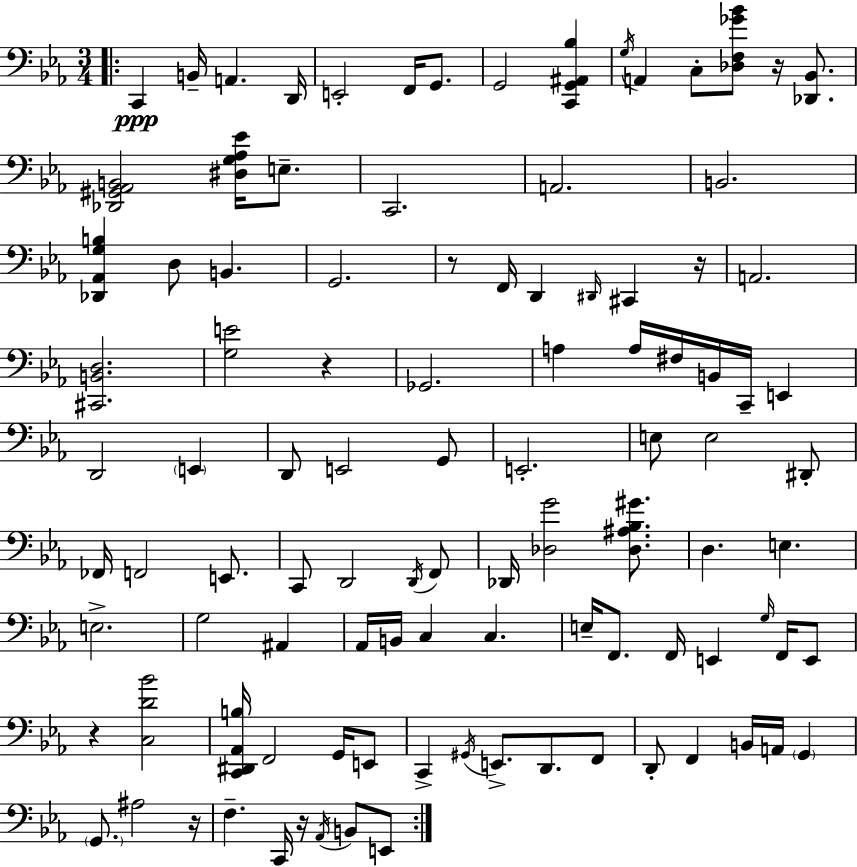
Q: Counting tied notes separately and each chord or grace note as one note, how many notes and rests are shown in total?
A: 102